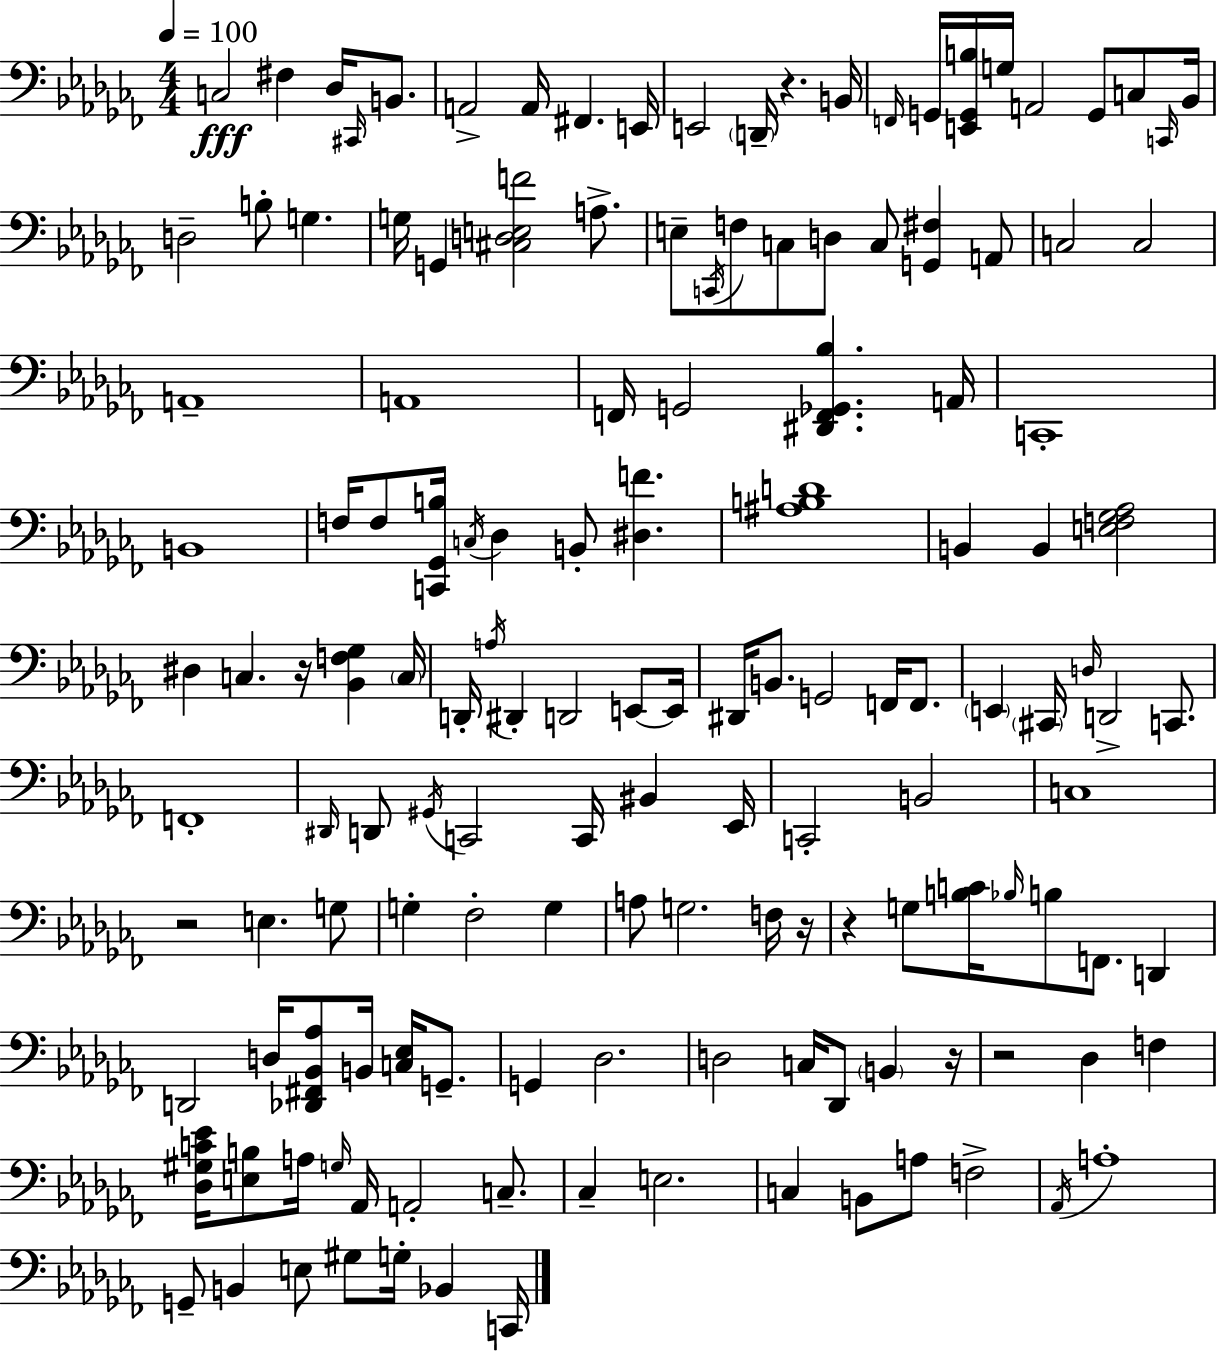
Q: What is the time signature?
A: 4/4